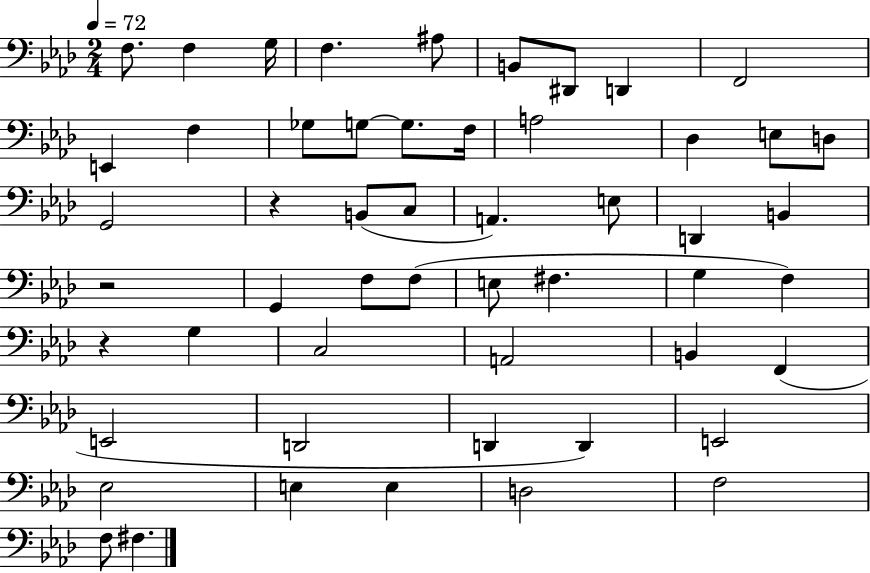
F3/e. F3/q G3/s F3/q. A#3/e B2/e D#2/e D2/q F2/h E2/q F3/q Gb3/e G3/e G3/e. F3/s A3/h Db3/q E3/e D3/e G2/h R/q B2/e C3/e A2/q. E3/e D2/q B2/q R/h G2/q F3/e F3/e E3/e F#3/q. G3/q F3/q R/q G3/q C3/h A2/h B2/q F2/q E2/h D2/h D2/q D2/q E2/h Eb3/h E3/q E3/q D3/h F3/h F3/e F#3/q.